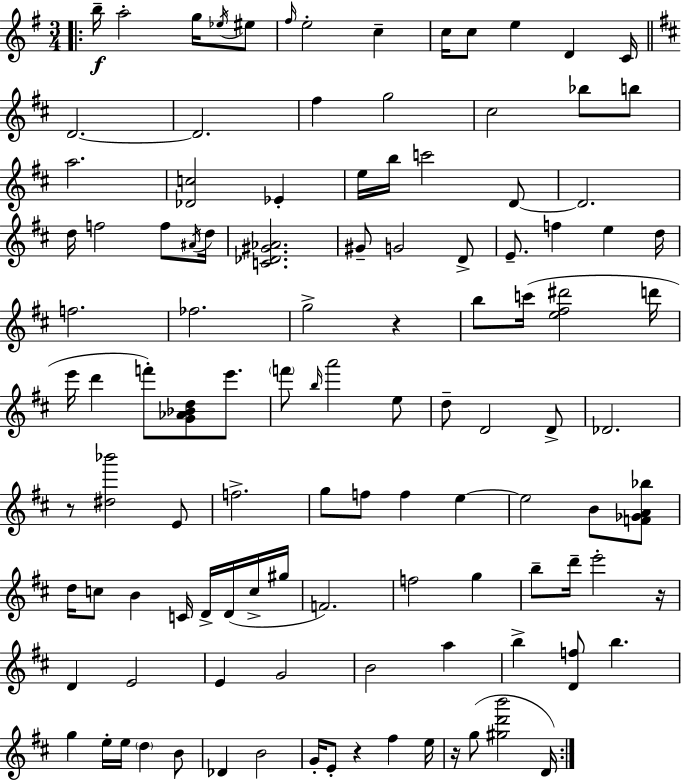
X:1
T:
M:3/4
L:1/8
K:G
|: !f!!tenuto!b/2 .a4 g/2 {/_e/2} ^e | {f/2} .e4 !tenuto!c2 | c/2 c e2 D2 C/2 ||
K:D
D6- | D6 | f2 g4 | c4 _b =b |
a6 | [_D=c]4 ._E2 | e/2 b/2 =c'4 D- | D6 |
d/2 =f4 =f {/^A/2} d/2 | [=C_D^G_A]6 | !tenuto!^G =G4 !accent!D | !tenuto!E3/2 =f2 e2 d/2 |
=f6 | _f6 | !accent!g4 z2 | b (=c'/2 [ef^d']4 =d'/2 |
e'/2 d'2 .=f') [G_A_Bd] e'3/2 | =f' {b/2} a'4 e | !tenuto!d D4 !accent!D | _D6 |
z [^d_b']4 E | !accent!=f6 | g =f =f2 e2- | e4 B [=F_GA_b] |
d/2 =c B2 =C/2 !accent!D/2 (D/2 !accent!=c/2 ^g/2 | =F6) | =f4 g2 | !tenuto!b !tenuto!d'/2 .e'4 z/2 |
D2 E4 | E2 G4 | B4 a2 | !accent!b2 [D=f] b3 |
g2 .e/2 e/2 d2 B | _D2 B4 | .G/2 .E z2 f2 e/2 | z/2 (g [^gd'b']4 D/2) :|